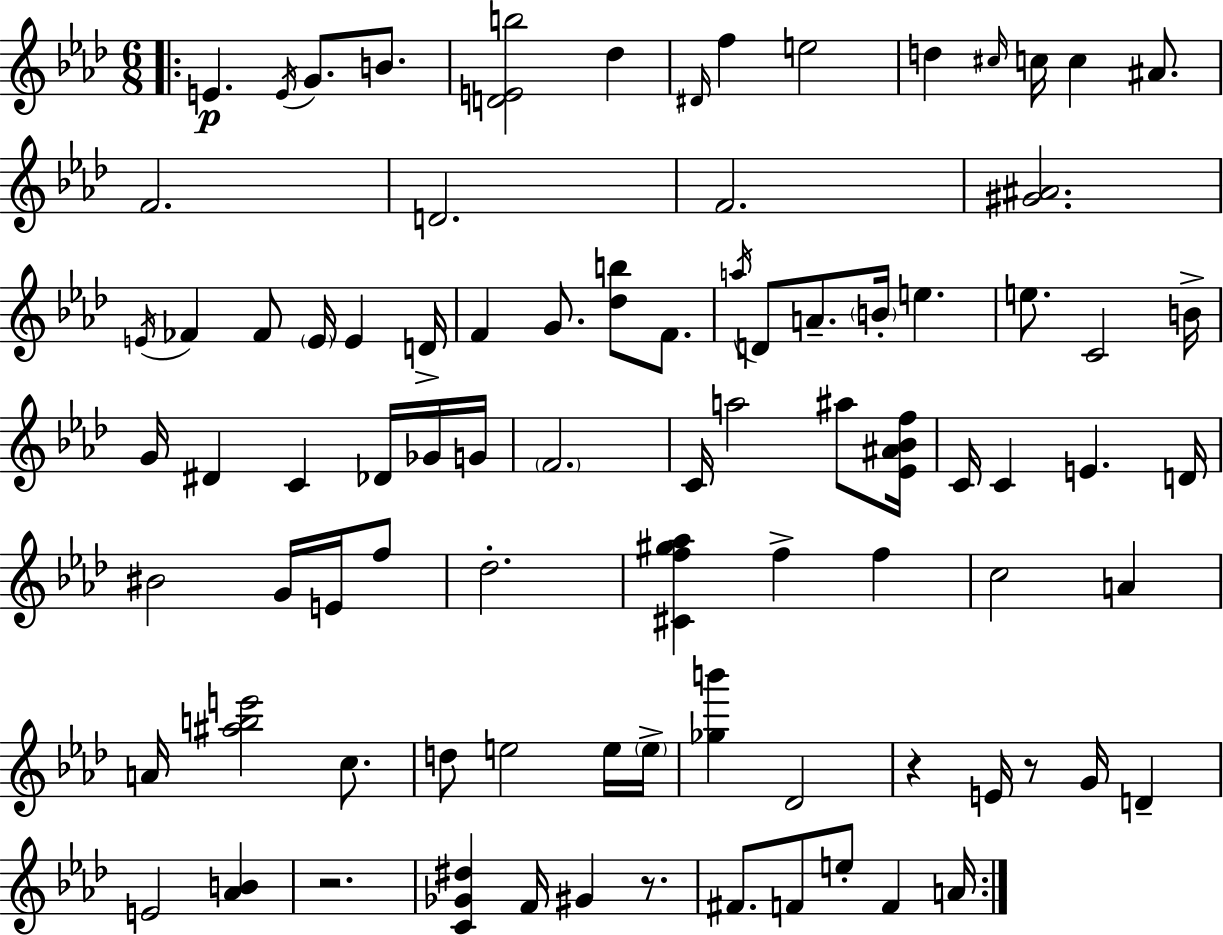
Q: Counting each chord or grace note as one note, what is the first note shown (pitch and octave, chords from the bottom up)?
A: E4